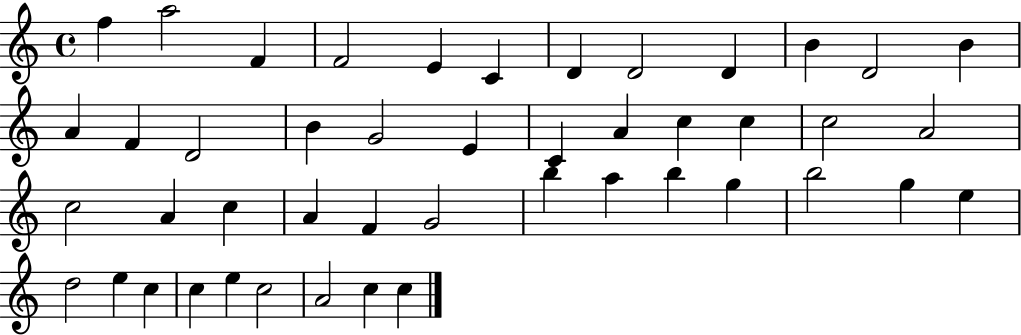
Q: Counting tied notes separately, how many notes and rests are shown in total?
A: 46